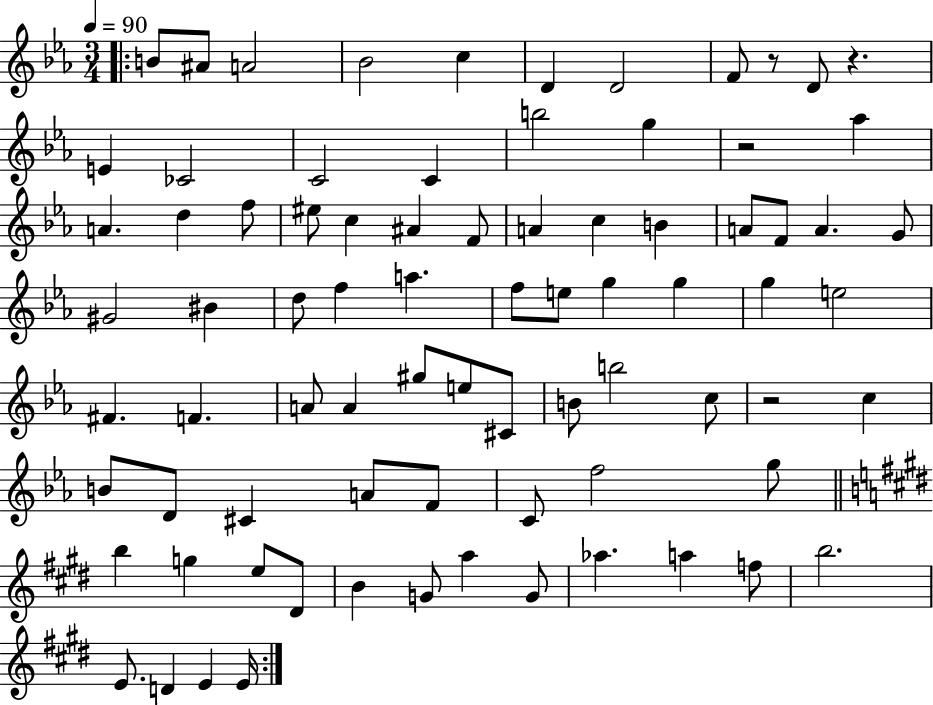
B4/e A#4/e A4/h Bb4/h C5/q D4/q D4/h F4/e R/e D4/e R/q. E4/q Cb4/h C4/h C4/q B5/h G5/q R/h Ab5/q A4/q. D5/q F5/e E#5/e C5/q A#4/q F4/e A4/q C5/q B4/q A4/e F4/e A4/q. G4/e G#4/h B#4/q D5/e F5/q A5/q. F5/e E5/e G5/q G5/q G5/q E5/h F#4/q. F4/q. A4/e A4/q G#5/e E5/e C#4/e B4/e B5/h C5/e R/h C5/q B4/e D4/e C#4/q A4/e F4/e C4/e F5/h G5/e B5/q G5/q E5/e D#4/e B4/q G4/e A5/q G4/e Ab5/q. A5/q F5/e B5/h. E4/e. D4/q E4/q E4/s